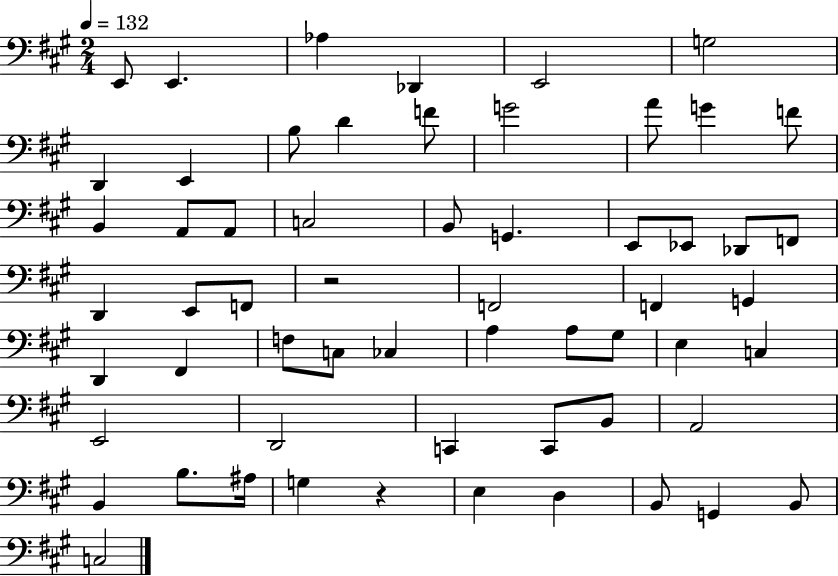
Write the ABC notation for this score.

X:1
T:
M:2/4
L:1/8
Q:1/4=132
K:A clef=bass
E,, E,,3 | _A,2 _D,,2 | E,,4 | =G,4 |
D,,2 E,,2 | B, D2 =F | =G4 | A =G2 =F |
B,,2 A,, A,, | =C,4 | B,, =G,,3 | E,, _E,, _D,, =F,, |
D,,2 E,, =F,, | z4 | =F,,4 | =F,,2 =G,,2 |
D,,2 F,,2 | =F, =C, _C,2 | A,2 A, G, | E,2 =C,2 |
E,,4 | D,,4 | =C,,2 =C,, B,, | A,,4 |
B,,2 B,3/2 ^A,/2 | =G,2 z2 | E,2 D,2 | B,, =G,,2 B,, |
=C,4 |]